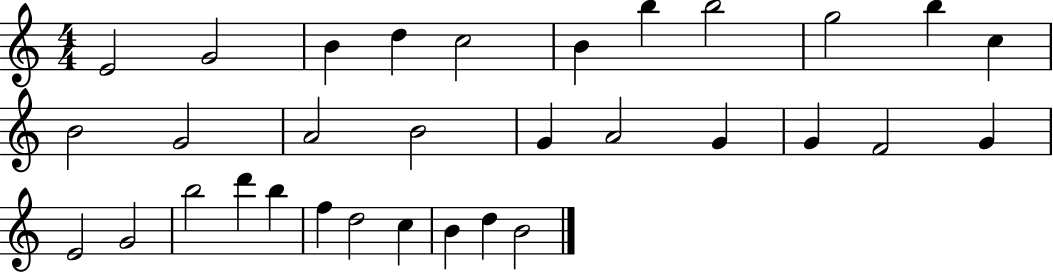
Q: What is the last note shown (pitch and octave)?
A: B4